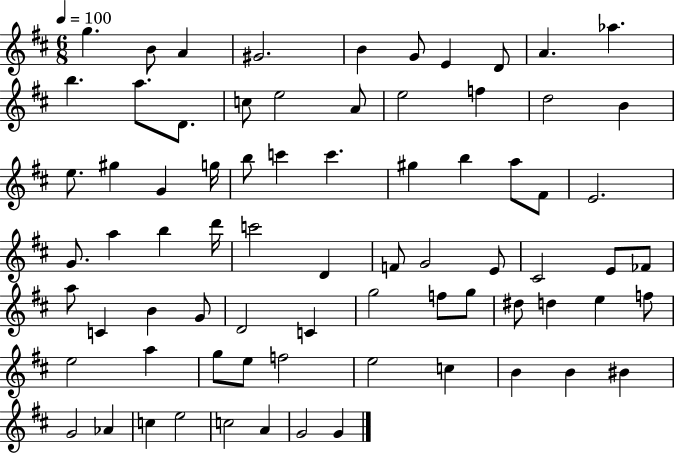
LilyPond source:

{
  \clef treble
  \numericTimeSignature
  \time 6/8
  \key d \major
  \tempo 4 = 100
  g''4. b'8 a'4 | gis'2. | b'4 g'8 e'4 d'8 | a'4. aes''4. | \break b''4. a''8. d'8. | c''8 e''2 a'8 | e''2 f''4 | d''2 b'4 | \break e''8. gis''4 g'4 g''16 | b''8 c'''4 c'''4. | gis''4 b''4 a''8 fis'8 | e'2. | \break g'8. a''4 b''4 d'''16 | c'''2 d'4 | f'8 g'2 e'8 | cis'2 e'8 fes'8 | \break a''8 c'4 b'4 g'8 | d'2 c'4 | g''2 f''8 g''8 | dis''8 d''4 e''4 f''8 | \break e''2 a''4 | g''8 e''8 f''2 | e''2 c''4 | b'4 b'4 bis'4 | \break g'2 aes'4 | c''4 e''2 | c''2 a'4 | g'2 g'4 | \break \bar "|."
}